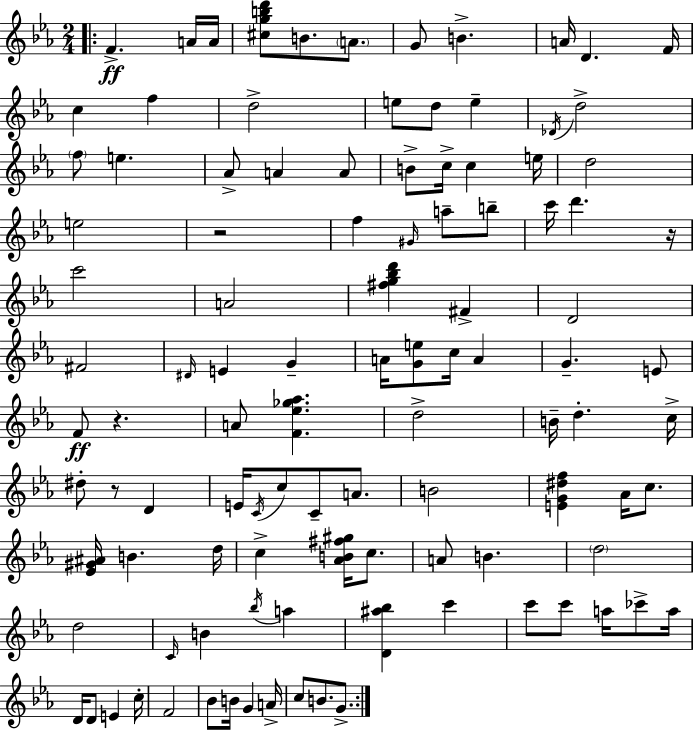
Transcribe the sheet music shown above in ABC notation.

X:1
T:
M:2/4
L:1/8
K:Eb
|: !ff!!accent!F3 =A/2 =A/2 | [^cg=bd'] =B3/2 =A3/2 | G !accent!=B3 | =A/2 D3 F/2 |
c2 f2 | !accent!d4 | =e d !tenuto!=e2 | {/_D/2} !accent!=d4 |
f =e3 | !accent!A =A2 =A | !accent!=B !accent!c/2 c2 =e/2 | d4 |
=e4 | z4 | f2 {^G/2} !tenuto!=a !tenuto!=b | c'/2 d'3 z/2 |
c'4 | =A4 | [^fgbd']2 !accent!^F2 | D4 |
^F4 | {^D/2} =E2 !tenuto!G2 | =A/2 [G=e] c/2 =A2 | !tenuto!G3 =E |
!ff!F z3 | =A [Fe_g_a]3 | !accent!d4 | !tenuto!=B/2 .d3 !accent!c/2 |
.^d z =D2 | =E/2 {/C/2} c !tenuto!C =A3/2 | =B4 | [=EG^df]2 A/2 c3/2 |
[E^G^A]/2 =B3 d/2 | !accent!c2 [A=B^f^g]/2 c3/2 | =A =B3 | d4 |
d4 | {C/2} =B2 {/_b/2} =a2 | [D^ab]2 c'2 | c' c' =a/2 !accent!_c' =a/2 |
D/2 D =E2 .c/2 | F4 | B =B/2 G2 !accent!=A/2 | c =B3/2 !accent!G3/2 :|